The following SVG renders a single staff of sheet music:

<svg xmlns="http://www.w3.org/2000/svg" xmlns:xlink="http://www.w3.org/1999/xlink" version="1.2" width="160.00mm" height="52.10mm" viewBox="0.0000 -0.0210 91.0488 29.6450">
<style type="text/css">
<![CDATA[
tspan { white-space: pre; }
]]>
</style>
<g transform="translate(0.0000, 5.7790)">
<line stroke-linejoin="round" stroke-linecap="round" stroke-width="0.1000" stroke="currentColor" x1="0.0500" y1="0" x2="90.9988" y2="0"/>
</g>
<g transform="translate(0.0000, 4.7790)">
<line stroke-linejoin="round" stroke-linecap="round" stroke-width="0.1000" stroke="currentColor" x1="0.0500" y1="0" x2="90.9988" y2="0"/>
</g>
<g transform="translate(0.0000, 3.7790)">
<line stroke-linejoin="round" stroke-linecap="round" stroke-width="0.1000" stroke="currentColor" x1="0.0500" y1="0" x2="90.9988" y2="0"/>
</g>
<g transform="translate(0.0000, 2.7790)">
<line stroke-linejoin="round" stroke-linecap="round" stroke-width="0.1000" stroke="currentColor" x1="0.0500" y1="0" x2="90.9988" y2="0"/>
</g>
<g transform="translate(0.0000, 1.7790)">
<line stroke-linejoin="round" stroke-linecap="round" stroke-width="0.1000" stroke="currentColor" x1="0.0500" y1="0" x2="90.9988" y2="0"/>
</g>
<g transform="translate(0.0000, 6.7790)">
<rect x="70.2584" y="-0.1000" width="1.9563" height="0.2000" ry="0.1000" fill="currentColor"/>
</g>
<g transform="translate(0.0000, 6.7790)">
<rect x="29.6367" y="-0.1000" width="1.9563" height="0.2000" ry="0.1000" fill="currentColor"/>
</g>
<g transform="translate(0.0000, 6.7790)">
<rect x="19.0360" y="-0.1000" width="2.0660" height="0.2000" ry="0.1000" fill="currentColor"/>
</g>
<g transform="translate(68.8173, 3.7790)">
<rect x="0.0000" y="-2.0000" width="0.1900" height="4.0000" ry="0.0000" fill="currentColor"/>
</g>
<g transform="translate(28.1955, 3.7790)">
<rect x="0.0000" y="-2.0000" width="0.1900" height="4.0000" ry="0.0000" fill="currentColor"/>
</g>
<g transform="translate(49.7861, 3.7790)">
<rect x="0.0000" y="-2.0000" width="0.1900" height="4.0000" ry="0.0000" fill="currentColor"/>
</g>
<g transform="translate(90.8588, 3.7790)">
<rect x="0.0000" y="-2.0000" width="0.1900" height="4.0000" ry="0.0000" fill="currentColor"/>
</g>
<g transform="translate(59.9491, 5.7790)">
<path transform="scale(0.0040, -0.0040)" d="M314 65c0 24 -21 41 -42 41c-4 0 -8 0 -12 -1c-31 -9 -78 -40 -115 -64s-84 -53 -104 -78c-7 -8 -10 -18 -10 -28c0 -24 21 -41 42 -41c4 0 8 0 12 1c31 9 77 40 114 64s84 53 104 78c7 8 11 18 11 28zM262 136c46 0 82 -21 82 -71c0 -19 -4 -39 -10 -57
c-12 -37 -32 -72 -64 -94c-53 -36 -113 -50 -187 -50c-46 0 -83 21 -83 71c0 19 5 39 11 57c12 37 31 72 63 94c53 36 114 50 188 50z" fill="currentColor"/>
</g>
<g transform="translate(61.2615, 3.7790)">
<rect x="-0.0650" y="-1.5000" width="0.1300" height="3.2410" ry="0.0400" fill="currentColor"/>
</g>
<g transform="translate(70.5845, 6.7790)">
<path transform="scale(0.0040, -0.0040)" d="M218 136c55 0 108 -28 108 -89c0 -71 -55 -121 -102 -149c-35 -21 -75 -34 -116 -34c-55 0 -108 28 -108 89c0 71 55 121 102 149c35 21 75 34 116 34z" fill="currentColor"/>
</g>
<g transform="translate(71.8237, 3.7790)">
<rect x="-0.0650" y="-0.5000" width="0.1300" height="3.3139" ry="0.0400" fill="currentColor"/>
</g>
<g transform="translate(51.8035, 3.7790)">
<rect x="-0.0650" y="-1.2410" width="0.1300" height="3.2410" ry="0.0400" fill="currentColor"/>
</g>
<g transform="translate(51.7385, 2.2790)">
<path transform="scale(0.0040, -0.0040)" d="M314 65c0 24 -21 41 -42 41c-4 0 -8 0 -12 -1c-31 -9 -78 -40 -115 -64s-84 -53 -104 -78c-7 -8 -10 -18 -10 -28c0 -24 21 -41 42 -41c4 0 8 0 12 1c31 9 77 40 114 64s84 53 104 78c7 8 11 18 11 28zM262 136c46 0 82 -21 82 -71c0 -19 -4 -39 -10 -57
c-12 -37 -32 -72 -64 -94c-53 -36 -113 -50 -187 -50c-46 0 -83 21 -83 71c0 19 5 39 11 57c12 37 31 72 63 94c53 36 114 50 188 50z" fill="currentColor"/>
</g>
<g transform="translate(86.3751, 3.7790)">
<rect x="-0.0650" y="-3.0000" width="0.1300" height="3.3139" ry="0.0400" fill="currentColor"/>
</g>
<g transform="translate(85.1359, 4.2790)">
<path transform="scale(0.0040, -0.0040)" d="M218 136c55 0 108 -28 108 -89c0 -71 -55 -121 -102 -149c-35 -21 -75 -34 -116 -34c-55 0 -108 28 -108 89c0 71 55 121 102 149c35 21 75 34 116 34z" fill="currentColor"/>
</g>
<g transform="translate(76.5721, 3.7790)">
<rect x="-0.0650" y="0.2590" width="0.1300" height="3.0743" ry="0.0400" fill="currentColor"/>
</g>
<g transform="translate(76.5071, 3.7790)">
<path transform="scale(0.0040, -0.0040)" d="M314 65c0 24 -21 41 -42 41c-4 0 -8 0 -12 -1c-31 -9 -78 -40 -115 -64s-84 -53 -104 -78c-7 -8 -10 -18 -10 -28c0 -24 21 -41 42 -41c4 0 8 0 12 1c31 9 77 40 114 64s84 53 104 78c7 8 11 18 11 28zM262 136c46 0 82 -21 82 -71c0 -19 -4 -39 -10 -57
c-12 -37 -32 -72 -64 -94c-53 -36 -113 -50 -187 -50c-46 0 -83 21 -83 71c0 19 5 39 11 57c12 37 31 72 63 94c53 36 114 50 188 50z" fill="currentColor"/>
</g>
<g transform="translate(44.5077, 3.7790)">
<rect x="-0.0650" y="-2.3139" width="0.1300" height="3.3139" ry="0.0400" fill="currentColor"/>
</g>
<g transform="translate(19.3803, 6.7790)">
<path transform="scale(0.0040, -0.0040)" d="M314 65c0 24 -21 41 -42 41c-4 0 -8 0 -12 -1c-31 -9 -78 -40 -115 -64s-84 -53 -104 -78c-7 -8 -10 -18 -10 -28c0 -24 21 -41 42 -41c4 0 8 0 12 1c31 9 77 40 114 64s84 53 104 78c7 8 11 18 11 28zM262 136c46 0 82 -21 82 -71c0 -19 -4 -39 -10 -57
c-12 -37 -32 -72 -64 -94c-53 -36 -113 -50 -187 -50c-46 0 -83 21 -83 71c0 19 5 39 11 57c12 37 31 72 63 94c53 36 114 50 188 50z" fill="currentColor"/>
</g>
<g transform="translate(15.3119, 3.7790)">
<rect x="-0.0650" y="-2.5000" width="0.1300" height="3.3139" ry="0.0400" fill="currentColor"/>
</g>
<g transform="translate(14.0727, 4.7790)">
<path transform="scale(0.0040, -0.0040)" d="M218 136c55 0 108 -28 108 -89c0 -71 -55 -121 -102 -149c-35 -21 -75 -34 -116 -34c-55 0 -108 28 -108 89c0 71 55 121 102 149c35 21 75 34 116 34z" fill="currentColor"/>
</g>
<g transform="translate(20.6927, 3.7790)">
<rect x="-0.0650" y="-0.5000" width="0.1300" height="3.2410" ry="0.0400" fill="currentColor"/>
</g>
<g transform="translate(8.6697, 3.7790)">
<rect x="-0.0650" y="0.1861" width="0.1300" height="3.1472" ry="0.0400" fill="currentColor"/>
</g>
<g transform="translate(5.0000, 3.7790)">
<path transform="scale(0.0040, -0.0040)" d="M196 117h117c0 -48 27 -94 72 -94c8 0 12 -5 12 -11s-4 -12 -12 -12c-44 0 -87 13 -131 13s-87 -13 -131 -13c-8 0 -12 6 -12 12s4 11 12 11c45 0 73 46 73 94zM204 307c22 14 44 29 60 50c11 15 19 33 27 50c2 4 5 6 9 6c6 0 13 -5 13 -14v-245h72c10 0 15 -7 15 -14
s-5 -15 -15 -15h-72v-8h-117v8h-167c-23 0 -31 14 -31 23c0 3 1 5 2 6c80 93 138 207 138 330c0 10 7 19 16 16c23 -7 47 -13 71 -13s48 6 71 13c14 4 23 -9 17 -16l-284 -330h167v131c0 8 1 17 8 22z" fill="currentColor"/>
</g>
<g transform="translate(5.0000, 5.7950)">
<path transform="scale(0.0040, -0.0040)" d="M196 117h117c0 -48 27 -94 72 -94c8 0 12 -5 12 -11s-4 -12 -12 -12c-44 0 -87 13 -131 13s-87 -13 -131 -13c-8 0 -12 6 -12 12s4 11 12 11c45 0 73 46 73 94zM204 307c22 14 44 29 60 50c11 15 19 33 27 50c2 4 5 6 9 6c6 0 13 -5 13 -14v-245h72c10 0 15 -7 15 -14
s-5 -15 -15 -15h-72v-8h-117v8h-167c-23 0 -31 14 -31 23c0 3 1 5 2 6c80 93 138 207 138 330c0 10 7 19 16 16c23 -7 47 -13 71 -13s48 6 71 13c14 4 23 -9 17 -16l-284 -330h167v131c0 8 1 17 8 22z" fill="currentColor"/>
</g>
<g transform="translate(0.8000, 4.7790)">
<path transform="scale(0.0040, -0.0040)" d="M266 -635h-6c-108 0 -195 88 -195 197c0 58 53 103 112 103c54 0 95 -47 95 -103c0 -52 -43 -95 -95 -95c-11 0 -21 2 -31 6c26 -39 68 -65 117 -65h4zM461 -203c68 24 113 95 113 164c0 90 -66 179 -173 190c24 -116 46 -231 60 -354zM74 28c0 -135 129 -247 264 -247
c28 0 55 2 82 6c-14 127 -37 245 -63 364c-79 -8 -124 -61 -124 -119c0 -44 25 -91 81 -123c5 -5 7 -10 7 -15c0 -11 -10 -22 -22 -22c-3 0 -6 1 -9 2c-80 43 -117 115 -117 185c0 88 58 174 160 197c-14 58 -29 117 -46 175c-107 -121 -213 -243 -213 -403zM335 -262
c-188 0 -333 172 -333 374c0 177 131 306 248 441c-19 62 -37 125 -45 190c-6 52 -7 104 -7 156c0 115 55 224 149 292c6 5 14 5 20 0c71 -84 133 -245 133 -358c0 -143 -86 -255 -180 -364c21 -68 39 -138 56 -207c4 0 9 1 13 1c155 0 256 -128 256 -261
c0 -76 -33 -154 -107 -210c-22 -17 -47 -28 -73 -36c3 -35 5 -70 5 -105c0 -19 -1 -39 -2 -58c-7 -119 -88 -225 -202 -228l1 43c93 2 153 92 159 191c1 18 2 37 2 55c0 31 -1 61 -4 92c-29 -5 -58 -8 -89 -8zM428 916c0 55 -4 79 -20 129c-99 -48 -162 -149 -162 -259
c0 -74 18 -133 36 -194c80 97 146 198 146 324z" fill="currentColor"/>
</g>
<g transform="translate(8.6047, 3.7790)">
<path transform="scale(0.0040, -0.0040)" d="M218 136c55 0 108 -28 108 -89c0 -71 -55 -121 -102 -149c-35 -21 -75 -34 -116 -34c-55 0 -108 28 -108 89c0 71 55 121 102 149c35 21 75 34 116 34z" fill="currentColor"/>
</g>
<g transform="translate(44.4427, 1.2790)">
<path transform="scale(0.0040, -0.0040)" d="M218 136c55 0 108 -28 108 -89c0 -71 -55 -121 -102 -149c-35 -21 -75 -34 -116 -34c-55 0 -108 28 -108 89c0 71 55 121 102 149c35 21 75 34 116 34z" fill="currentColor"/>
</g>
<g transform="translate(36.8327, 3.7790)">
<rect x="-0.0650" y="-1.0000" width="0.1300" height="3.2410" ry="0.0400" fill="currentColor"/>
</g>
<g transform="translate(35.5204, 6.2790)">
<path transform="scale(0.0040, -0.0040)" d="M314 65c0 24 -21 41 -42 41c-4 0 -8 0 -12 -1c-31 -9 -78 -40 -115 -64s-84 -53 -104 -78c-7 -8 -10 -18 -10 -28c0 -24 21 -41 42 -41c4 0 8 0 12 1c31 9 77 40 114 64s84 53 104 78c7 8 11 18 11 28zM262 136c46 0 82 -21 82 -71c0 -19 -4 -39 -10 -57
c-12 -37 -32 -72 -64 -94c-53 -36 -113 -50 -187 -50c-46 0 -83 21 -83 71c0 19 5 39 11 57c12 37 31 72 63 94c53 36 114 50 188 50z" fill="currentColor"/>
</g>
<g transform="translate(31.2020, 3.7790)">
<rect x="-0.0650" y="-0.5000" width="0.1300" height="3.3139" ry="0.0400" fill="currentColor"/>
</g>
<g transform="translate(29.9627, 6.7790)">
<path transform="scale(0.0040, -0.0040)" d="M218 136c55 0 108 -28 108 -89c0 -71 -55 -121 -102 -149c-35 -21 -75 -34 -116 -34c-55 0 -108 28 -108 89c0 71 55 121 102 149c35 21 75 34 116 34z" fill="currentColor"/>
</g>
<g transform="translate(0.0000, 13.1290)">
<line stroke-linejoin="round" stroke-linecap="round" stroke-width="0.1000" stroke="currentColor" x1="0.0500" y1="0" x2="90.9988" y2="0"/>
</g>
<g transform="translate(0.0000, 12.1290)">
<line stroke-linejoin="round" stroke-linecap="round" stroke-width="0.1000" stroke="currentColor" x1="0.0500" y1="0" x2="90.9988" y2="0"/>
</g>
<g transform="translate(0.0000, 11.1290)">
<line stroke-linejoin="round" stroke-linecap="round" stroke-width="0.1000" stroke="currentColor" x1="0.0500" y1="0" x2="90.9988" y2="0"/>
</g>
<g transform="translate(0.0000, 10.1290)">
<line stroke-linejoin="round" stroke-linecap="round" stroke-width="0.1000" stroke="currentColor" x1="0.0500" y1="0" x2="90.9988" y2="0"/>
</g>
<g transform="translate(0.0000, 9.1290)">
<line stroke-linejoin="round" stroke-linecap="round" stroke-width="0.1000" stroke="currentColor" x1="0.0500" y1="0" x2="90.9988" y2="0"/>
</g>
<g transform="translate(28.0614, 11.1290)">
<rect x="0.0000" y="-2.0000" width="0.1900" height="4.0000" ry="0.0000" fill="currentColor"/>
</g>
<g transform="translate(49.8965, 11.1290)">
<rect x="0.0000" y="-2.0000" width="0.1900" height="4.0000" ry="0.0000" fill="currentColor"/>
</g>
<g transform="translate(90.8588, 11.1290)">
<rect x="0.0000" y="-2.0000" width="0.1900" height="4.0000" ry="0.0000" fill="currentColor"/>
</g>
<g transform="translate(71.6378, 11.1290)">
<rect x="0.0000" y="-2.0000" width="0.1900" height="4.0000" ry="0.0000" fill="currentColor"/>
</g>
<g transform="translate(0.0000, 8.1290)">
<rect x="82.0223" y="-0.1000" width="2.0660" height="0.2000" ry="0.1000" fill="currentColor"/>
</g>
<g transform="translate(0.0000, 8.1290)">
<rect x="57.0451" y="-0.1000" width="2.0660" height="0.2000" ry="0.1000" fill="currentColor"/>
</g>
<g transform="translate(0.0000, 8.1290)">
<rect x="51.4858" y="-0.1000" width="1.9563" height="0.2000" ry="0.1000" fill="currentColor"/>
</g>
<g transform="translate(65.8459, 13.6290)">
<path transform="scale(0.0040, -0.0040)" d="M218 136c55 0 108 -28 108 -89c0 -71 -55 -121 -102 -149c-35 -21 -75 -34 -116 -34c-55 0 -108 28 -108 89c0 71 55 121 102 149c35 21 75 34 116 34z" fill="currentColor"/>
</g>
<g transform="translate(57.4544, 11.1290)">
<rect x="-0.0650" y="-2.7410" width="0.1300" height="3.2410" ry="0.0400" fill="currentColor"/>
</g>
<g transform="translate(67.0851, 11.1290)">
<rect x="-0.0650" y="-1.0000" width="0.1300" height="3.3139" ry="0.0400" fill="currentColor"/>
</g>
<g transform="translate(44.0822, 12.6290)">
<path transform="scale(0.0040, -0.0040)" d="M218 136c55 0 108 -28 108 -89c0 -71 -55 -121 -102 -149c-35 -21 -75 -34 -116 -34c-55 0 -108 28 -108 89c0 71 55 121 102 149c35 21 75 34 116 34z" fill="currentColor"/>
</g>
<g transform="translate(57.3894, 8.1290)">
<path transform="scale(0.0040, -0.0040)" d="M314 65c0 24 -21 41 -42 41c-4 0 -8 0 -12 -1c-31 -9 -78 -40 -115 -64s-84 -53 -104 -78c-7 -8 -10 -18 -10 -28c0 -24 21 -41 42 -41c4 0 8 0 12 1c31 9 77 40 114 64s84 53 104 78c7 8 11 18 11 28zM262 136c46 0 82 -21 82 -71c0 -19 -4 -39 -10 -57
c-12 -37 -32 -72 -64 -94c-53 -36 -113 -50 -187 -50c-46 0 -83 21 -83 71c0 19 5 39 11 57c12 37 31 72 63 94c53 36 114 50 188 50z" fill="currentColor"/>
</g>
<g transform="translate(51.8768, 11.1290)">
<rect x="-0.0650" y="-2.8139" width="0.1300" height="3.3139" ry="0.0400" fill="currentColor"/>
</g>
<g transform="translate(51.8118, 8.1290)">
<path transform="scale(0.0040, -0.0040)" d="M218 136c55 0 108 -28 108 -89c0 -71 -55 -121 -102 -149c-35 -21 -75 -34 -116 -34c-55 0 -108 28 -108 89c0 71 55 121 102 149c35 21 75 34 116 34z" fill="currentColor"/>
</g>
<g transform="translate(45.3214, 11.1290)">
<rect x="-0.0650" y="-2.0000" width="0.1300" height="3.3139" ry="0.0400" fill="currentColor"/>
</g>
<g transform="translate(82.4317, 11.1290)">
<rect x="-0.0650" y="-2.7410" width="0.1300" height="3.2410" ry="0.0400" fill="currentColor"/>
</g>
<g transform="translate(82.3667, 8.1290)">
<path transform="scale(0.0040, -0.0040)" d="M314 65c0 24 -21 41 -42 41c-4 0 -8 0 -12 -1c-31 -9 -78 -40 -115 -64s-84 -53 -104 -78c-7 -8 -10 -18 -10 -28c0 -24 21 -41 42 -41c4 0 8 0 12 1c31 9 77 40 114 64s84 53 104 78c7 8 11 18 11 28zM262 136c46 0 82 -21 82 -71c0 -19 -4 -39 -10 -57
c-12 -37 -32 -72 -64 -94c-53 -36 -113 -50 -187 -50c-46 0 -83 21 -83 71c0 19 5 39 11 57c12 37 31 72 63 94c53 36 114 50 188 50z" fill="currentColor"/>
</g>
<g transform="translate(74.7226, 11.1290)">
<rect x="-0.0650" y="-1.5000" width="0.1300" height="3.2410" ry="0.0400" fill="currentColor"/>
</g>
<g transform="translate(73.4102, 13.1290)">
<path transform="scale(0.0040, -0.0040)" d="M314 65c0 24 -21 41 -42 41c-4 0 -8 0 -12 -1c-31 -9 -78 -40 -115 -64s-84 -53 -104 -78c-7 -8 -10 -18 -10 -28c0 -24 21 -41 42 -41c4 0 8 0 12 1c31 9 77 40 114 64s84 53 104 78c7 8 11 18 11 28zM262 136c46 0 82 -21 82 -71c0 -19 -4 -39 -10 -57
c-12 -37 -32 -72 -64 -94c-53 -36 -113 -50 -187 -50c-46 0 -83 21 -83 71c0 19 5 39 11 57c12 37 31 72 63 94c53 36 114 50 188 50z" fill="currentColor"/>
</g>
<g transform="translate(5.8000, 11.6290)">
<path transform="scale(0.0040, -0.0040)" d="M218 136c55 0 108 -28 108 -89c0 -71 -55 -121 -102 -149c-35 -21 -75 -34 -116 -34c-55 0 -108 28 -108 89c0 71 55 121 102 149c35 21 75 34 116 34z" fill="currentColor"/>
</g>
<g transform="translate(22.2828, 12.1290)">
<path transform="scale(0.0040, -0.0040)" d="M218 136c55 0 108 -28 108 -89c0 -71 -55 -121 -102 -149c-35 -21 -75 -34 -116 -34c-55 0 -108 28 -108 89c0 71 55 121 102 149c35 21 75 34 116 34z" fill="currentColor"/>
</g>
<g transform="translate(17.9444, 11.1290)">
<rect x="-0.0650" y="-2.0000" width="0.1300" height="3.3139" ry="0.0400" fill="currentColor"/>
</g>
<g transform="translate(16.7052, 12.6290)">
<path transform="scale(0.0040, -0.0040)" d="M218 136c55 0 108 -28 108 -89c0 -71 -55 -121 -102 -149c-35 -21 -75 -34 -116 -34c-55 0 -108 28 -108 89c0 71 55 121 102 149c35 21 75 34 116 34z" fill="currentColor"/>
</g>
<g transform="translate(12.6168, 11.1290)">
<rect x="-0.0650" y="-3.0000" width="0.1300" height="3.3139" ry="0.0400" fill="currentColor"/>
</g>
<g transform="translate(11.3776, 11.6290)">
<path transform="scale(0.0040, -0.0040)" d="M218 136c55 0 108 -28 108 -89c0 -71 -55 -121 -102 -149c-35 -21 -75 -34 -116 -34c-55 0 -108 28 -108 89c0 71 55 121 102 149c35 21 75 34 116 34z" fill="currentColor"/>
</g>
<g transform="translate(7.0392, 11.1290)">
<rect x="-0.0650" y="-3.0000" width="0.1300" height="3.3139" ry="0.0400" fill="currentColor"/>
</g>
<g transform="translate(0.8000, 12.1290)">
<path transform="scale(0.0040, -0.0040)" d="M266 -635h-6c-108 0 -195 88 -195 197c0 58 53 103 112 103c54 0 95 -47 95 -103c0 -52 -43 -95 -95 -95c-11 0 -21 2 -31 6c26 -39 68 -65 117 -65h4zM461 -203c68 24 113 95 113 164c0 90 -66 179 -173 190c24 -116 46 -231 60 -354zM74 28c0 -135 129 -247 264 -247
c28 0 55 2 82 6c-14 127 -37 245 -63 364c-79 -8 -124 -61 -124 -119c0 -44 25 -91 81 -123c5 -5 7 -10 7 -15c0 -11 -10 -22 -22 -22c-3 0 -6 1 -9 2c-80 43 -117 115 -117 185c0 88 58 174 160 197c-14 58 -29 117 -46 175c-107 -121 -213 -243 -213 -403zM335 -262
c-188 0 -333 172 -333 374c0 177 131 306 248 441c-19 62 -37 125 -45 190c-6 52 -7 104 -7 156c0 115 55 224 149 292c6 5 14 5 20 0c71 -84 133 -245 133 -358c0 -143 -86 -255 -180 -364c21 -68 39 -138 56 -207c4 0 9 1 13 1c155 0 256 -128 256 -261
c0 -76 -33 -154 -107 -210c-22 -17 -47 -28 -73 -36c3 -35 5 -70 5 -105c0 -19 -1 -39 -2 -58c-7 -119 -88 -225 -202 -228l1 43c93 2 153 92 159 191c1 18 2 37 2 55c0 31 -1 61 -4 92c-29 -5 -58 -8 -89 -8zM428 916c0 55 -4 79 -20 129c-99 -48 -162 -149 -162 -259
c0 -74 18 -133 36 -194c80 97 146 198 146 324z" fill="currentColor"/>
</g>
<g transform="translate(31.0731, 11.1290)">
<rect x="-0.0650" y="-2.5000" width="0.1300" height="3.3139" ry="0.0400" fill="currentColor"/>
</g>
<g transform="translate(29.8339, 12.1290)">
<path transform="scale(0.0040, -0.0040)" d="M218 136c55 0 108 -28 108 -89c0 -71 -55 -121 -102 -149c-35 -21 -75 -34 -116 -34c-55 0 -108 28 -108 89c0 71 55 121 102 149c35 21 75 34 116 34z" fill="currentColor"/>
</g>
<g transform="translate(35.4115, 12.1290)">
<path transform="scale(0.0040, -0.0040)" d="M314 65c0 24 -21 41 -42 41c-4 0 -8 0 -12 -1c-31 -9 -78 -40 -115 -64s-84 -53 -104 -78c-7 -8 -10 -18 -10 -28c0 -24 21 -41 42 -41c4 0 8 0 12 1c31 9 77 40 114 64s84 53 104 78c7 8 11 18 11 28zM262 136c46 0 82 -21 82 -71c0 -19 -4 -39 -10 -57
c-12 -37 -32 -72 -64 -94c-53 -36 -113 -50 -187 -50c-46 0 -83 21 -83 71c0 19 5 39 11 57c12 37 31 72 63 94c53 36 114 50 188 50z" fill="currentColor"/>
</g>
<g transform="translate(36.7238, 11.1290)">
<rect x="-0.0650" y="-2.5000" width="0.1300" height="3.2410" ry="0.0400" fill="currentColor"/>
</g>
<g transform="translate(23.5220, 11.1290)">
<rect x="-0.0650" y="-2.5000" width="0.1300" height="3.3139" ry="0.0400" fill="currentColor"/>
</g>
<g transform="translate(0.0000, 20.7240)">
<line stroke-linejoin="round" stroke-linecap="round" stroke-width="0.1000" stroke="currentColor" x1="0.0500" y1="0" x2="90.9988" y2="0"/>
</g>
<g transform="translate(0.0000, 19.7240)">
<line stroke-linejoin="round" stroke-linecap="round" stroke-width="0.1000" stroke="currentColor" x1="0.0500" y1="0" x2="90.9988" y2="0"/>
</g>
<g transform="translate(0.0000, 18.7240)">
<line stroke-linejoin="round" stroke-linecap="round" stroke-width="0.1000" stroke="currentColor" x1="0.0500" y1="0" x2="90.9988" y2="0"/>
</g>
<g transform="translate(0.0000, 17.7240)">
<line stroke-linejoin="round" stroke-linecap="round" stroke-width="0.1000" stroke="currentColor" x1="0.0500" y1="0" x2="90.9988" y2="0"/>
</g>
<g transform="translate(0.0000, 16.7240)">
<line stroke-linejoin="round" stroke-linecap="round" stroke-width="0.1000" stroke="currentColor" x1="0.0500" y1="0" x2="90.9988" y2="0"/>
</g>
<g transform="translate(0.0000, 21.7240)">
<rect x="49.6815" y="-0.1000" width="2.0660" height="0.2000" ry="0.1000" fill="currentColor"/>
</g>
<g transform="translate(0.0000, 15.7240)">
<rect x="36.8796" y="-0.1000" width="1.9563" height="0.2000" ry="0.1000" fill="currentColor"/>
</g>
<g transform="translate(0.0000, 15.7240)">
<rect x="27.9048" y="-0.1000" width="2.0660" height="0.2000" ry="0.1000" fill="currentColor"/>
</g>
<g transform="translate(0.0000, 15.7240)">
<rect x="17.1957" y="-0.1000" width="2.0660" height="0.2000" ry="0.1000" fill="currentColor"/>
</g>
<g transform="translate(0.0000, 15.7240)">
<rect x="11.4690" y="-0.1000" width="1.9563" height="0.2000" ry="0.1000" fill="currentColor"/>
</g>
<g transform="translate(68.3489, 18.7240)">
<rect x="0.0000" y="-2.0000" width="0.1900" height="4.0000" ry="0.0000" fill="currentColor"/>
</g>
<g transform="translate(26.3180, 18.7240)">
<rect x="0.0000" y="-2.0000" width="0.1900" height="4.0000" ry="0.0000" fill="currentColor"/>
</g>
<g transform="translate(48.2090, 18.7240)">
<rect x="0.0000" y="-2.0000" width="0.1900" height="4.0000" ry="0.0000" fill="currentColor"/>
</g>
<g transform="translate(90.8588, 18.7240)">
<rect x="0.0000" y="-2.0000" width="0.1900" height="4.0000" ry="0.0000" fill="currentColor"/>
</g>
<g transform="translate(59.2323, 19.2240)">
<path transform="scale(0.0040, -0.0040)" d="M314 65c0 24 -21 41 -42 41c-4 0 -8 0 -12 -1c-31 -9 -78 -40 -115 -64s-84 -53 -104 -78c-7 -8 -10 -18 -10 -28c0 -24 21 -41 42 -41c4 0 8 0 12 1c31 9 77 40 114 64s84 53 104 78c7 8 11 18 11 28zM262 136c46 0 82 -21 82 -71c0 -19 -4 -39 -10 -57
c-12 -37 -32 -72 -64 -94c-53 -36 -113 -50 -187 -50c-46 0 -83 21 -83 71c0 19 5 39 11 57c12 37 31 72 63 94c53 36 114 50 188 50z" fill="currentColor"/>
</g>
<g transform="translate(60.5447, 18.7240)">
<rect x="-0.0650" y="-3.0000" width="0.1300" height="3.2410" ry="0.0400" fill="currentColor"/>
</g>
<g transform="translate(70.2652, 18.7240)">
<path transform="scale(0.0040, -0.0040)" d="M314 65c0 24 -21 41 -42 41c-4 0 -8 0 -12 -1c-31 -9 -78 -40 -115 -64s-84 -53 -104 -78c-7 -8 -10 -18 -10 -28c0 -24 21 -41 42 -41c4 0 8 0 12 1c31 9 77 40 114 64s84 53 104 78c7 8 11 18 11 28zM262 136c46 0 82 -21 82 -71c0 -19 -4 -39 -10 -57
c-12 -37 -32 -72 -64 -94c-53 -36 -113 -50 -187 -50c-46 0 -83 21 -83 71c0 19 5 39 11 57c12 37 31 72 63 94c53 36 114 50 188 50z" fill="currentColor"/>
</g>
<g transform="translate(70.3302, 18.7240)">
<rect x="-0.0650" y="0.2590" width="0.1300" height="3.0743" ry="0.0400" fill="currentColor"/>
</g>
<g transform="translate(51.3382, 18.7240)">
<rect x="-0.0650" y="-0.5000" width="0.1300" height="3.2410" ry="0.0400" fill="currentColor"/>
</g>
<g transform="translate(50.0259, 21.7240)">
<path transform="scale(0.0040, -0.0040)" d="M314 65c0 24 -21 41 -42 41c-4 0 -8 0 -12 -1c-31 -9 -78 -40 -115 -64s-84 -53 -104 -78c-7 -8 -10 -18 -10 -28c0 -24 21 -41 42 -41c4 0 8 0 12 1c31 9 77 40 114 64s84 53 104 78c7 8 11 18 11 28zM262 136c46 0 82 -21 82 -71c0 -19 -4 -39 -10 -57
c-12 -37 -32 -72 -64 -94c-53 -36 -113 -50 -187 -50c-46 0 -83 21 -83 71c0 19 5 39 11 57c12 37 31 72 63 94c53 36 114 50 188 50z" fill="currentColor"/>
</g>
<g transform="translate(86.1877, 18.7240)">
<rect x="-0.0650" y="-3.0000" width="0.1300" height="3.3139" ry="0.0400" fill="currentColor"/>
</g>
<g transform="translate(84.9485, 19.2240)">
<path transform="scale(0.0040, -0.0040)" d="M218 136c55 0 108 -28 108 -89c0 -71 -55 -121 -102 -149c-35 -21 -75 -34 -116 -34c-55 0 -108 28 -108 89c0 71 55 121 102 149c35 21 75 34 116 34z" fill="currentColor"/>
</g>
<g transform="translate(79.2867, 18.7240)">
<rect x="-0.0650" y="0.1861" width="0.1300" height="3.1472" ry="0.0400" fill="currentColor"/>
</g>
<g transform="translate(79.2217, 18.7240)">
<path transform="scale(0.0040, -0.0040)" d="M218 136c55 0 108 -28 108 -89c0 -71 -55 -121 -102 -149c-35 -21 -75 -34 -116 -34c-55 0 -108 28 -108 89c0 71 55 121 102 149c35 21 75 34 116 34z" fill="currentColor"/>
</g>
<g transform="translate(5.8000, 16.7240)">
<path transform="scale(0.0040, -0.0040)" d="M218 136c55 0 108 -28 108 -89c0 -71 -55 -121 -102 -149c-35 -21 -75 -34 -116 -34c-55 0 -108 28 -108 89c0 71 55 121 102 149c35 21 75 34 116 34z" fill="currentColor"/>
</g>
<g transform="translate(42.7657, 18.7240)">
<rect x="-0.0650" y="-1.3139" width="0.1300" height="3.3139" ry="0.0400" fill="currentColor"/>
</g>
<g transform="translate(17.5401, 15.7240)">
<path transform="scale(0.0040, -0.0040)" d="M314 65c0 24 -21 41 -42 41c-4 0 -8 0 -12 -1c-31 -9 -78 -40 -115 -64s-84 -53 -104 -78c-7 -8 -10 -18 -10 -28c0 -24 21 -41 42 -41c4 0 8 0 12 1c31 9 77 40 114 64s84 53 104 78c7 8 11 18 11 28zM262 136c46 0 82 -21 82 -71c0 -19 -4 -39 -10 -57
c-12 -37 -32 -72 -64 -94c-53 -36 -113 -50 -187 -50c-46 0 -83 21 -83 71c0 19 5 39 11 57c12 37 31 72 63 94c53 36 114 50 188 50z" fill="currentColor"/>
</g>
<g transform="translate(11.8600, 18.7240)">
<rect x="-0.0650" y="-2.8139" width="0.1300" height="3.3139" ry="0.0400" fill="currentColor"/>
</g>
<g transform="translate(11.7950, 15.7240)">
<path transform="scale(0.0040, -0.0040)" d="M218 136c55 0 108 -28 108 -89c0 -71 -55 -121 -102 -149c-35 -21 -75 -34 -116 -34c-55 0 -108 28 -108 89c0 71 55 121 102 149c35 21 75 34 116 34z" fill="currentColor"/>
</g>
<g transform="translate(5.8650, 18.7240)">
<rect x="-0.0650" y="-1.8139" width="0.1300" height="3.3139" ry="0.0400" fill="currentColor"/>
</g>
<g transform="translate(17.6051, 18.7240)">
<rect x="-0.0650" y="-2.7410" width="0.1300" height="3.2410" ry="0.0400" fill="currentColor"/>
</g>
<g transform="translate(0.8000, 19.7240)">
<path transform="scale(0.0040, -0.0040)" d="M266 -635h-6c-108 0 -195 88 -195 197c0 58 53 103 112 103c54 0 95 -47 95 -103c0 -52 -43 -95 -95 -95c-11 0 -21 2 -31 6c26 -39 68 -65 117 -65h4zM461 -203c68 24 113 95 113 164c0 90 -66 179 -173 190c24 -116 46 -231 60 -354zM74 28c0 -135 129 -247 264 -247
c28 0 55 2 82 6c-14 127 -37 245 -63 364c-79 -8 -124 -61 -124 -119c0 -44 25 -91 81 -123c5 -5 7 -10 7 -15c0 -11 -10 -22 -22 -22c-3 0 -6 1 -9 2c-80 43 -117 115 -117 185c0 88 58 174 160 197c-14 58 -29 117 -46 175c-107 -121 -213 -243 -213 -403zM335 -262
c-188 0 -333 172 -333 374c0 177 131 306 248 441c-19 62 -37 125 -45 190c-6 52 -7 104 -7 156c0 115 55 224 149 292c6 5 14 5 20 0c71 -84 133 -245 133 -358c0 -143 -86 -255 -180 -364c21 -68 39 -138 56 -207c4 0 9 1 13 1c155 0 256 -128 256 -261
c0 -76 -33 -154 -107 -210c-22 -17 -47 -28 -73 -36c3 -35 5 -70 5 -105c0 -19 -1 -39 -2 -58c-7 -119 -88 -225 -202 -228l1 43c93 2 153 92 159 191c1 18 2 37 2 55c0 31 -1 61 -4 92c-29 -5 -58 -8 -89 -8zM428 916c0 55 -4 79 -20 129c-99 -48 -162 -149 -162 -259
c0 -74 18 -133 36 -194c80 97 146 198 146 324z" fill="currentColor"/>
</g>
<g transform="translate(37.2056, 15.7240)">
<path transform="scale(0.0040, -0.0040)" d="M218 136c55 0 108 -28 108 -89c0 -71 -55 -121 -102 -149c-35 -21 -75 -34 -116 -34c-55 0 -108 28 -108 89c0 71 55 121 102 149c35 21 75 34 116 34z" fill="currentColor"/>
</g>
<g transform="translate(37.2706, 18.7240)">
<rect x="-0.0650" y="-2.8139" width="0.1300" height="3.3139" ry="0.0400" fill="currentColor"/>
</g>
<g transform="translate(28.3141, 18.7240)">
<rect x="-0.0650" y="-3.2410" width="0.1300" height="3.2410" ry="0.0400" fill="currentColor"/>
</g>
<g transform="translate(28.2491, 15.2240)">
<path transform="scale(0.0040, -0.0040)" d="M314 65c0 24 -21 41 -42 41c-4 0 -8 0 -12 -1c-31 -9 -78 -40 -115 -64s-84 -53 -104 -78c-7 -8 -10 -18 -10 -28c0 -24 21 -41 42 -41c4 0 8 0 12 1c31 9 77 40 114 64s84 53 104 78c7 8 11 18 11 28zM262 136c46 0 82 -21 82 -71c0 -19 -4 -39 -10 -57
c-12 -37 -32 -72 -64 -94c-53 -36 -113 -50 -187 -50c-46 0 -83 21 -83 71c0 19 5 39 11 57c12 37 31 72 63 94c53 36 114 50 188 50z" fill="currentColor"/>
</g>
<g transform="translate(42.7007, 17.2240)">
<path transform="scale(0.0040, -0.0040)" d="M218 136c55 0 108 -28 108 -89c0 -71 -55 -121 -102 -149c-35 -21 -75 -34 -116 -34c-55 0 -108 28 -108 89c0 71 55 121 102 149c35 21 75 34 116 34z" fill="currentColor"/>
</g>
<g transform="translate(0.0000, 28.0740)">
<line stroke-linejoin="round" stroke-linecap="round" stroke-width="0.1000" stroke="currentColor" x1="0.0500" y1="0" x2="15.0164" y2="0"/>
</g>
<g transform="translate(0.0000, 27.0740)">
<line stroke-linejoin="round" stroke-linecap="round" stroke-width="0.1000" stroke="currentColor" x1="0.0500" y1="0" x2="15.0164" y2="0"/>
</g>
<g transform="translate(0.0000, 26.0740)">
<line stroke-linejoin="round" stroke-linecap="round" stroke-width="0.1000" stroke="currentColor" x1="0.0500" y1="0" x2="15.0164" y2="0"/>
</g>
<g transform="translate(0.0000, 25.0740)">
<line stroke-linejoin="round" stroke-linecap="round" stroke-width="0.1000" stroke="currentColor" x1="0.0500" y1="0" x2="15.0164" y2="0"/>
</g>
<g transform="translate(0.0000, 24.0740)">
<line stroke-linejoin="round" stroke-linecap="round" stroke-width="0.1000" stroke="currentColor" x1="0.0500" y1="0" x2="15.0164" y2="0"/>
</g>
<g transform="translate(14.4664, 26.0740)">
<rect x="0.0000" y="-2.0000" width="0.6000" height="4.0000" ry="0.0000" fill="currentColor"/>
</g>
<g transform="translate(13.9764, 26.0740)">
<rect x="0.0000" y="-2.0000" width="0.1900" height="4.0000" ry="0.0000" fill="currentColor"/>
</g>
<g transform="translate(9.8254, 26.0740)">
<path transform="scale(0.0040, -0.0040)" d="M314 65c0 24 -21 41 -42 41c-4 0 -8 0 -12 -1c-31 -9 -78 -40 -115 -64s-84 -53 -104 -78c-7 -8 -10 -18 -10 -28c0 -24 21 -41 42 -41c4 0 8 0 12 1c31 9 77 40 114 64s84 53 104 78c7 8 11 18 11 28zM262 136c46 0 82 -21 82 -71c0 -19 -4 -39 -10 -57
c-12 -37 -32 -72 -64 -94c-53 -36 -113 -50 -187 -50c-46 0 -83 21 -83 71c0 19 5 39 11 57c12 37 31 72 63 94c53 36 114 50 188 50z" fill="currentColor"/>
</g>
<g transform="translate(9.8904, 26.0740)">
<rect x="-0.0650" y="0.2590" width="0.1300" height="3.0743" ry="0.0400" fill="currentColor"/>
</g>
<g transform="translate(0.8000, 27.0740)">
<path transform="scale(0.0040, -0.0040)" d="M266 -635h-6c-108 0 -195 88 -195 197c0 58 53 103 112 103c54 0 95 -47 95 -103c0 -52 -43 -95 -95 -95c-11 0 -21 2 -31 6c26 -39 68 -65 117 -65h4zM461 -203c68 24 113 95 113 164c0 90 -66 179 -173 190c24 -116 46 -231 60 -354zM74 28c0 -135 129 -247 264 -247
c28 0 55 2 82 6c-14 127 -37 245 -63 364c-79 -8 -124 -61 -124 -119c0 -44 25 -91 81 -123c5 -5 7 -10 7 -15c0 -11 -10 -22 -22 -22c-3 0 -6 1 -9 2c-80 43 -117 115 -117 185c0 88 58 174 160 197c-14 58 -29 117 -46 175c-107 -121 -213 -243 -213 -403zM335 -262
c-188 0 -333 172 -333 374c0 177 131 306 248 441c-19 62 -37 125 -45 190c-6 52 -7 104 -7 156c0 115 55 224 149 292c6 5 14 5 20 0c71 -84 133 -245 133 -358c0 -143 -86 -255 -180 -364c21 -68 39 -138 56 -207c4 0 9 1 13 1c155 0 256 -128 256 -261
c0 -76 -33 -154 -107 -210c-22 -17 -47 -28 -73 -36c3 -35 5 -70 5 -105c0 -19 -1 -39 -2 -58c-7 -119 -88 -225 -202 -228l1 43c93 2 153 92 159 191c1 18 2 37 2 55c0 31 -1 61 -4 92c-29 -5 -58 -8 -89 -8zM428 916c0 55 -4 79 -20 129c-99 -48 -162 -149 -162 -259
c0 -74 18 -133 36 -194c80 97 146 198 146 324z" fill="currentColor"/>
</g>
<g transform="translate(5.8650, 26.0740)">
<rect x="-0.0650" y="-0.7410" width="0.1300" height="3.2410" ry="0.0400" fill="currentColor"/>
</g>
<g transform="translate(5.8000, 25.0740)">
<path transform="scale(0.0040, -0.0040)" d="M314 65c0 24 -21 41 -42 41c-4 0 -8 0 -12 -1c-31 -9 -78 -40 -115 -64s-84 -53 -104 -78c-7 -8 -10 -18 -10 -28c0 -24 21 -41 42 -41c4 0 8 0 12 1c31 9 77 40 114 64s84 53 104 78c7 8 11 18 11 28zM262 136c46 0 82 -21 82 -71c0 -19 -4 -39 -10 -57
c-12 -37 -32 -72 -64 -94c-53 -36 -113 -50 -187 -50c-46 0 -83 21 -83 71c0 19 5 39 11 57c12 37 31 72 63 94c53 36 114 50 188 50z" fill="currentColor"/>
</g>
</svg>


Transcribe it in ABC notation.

X:1
T:
M:4/4
L:1/8
K:C
B2 G2 C4 | C2 D4 g2 | e4 E4 | C2 B4 A2 |
A2 A2 F2 G2 | G2 G4 F2 | a2 a4 D2 | E4 a4 |
f2 a2 a4 | b4 a2 e2 | C4 A4 | B4 B2 A2 |
d4 B4 |]